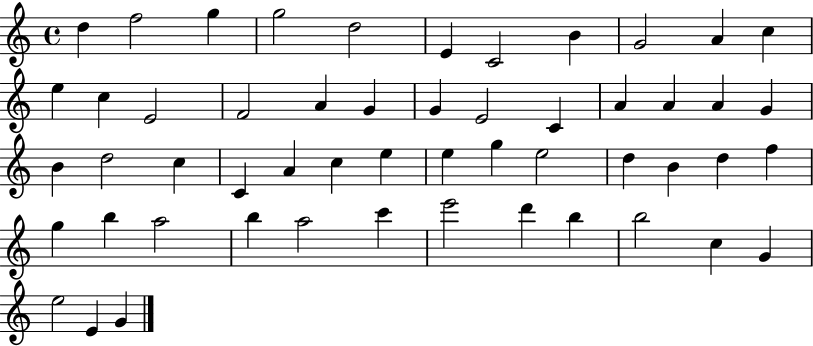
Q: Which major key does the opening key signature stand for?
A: C major